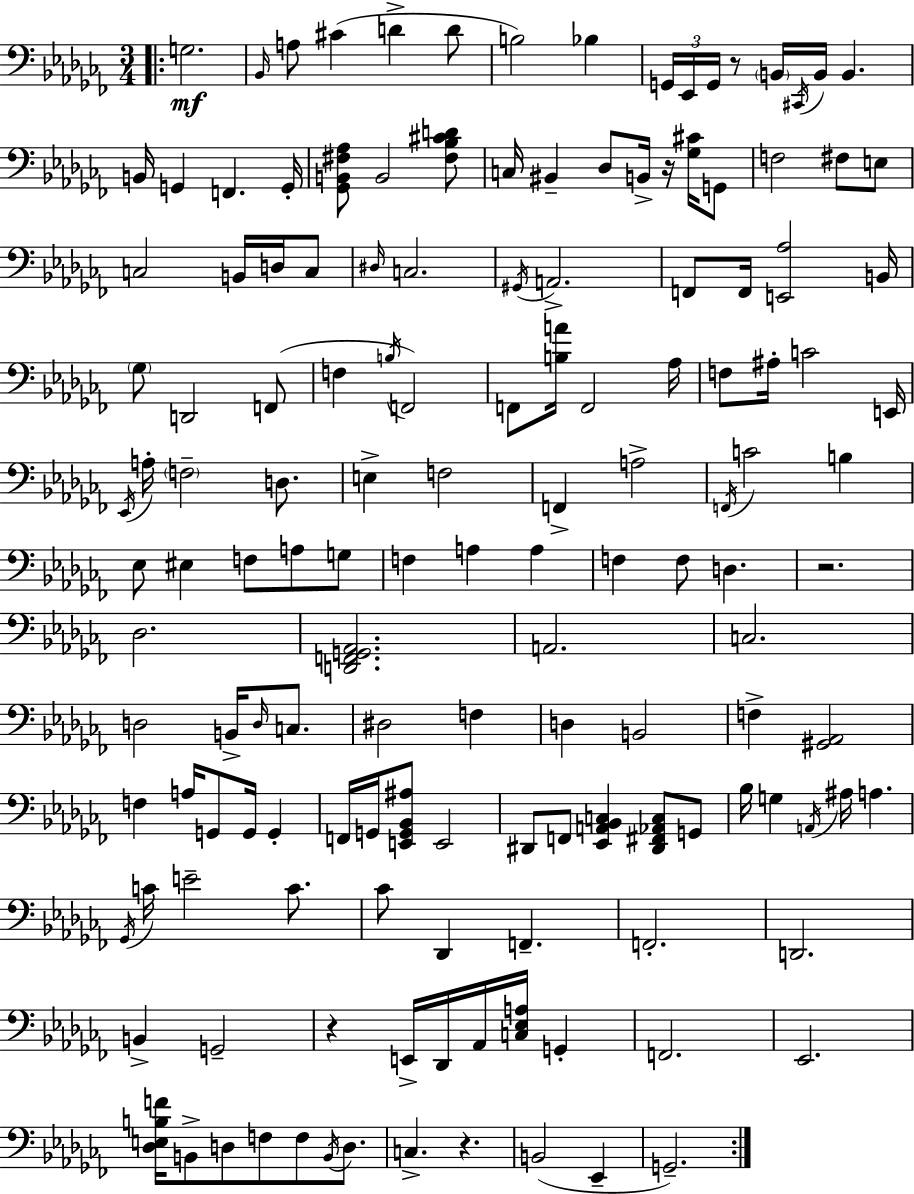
X:1
T:
M:3/4
L:1/8
K:Abm clef=bass
|: !mf!=G,6 | {B,,/2} =A, (^C2 !accent!=D2 =D | =B,4) _B,2 | (3=G,,/2 E,,/2 =G,,/2 z =B,,/2 {/^C,,/2} =B,,/2 =B,,3 |
=B,,/2 =G,,2 =F,,3 .=G,,/2 | [G,,=B,,^F,A,] =B,,4 [^F,_B,^C=D] | =C,/2 !tenuto!^B,,2 D, !accent!=B,,/2 z/2 [G,^C]/2 =G,, | =F,4 ^F, =E, |
=C,4 =B,,/2 =D,/2 =C, | {^D,/2} =C,6 | {/^G,,/2} !accent!=A,,6 | =F,, =F,,/2 [=E,,A,]4 =B,,/2 |
G, =D,,4 (=F,, | =F,2 {/=B,/2} =F,,4) | =F,, [=B,=A]/2 =F,,4 _A,/2 | =F, .^A,/2 =C4 =E,,/2 |
{/E,,/2} .=A,/2 !tenuto!=F,4 =D,3/2 | !accent!=E,2 =F,4 | !accent!=F,,2 !accent!=A,4 | {/=F,,/2} =C4 =B,2 |
E, ^E,2 =F, =A, =G, | =F,2 =A,2 =A,2 | =F,2 =F, =D,3 | z6 |
D,6 | [=D,,=F,,=G,,A,,]6 | =A,,6 | =C,6 |
=D,4 !accent!=B,,/2 {=D,/2} =C,3/2 | ^D,4 =F,2 | =D,2 =B,,4 | !accent!=F,2 [^G,,A,,]4 |
=F,2 =A,/2 =G,, =G,,/2 .=G,,2 | =F,,/2 =G,,/2 [=E,,=G,,B,,^A,] =E,,4 | ^D,, =F,, [E,,=A,,B,,=C,]2 [^D,,^F,,_A,,=C,] =G,, | B,/2 =G,2 {/=A,,/2} ^A,/2 =A,3 |
{/G,,/2} =C/2 !tenuto!=E4 =C3/2 | C D,,2 !tenuto!=F,,3 | .=F,,6 | =D,,6 |
!accent!=B,,2 !tenuto!=G,,4 | z2 !accent!=E,,/2 D,,/2 A,,/2 [=C,_E,=A,]/2 .=G,,2 | =F,,6 | E,,6 |
[D,=E,=B,=F]/2 !accent!=B,, =D, =F, =F, {/=B,,/2} =D,3/2 | !accent!=C,3 z3 | (=B,,4 !tenuto!E,,2 | !tenuto!=G,,6) :|